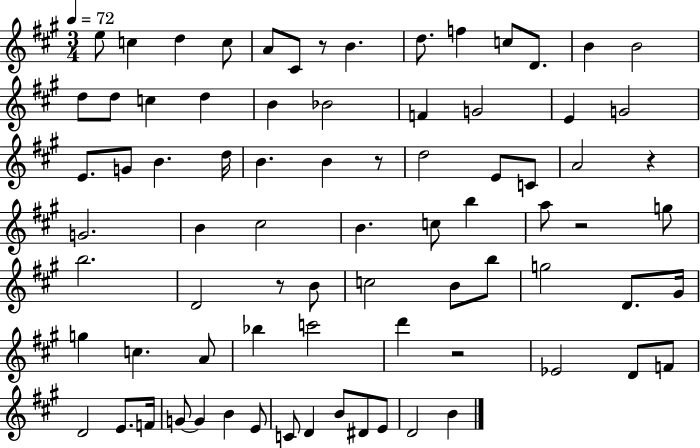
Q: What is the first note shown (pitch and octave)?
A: E5